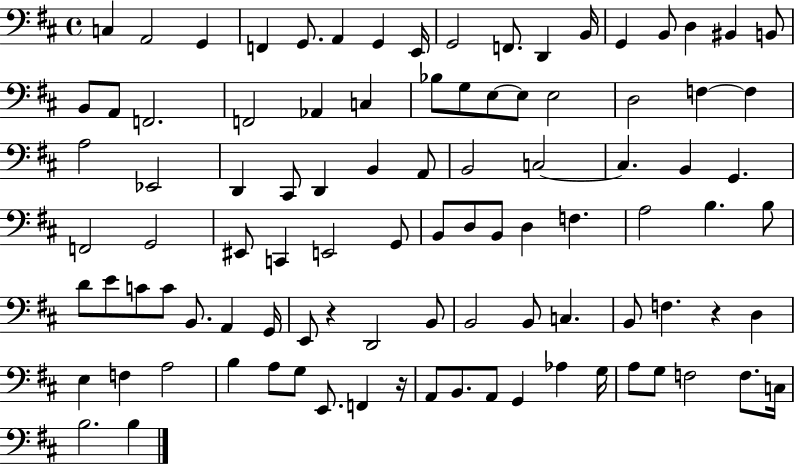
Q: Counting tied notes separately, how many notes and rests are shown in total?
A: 97